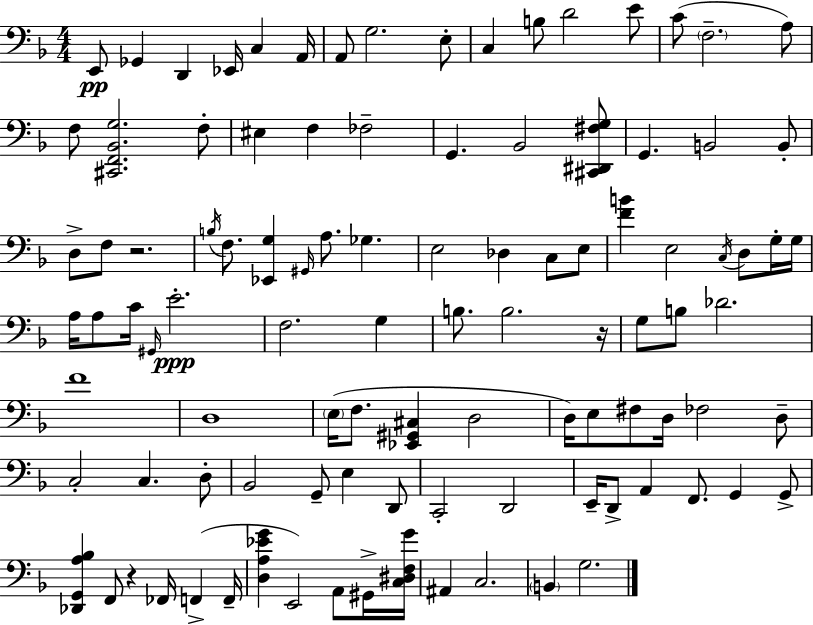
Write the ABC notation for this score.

X:1
T:
M:4/4
L:1/8
K:Dm clef=bass
!pp!E,, _G,,2 D,,2 _E,,/2 C,2 A,,/2 | A,, G,6 .E, | C,2 =B, D4 E | (C !tenuto!F,6 A,) |
F, [^C,,F,,B,,G,]6 .F, | ^E,2 F,2 !tenuto!_F,4 | G,,3 B,,4 [^C,,^D,,^F,G,] | G,,3 =B,,4 .=B,, |
!accent!D, F, z6 | {/=B,/2} F,3/2 [_E,,G,]2 {^G,,/2} A,3/2 _G,3 | E,4 _D,2 C, E, | [F=B]2 E,4 {/C,/2} D, .G,/2 G,/2 |
A,/2 A, C/2 {^G,,/2} !ppp!.E6 | F,6 G,2 | =B,3/2 =B,6 z/2 | G, =B, _D6 |
F8 | D,8 | (E,/2 F,3/2 [_E,,^G,,^C,]2 D,4 | D,/2) E, ^F, D,/2 _F,4 !tenuto!D, |
.C,4 C,3 .D, | B,,4 !tenuto!G,, E,2 D,, | .C,,4 D,,4 | !tenuto!E,,/2 !accent!D,, A,,2 F,,3/2 G,,2 !accent!G,, |
[_D,,G,,A,B,]2 F,, z2 _F,,/2 (!accent!=F,,2 !tenuto!=F,,/2 | [D,A,_EG]2 =E,,4) A,, !accent!^G,,/2 [C,^D,F,=G]/2 | ^A,,2 C,6 | =B,,2 G,6 |]